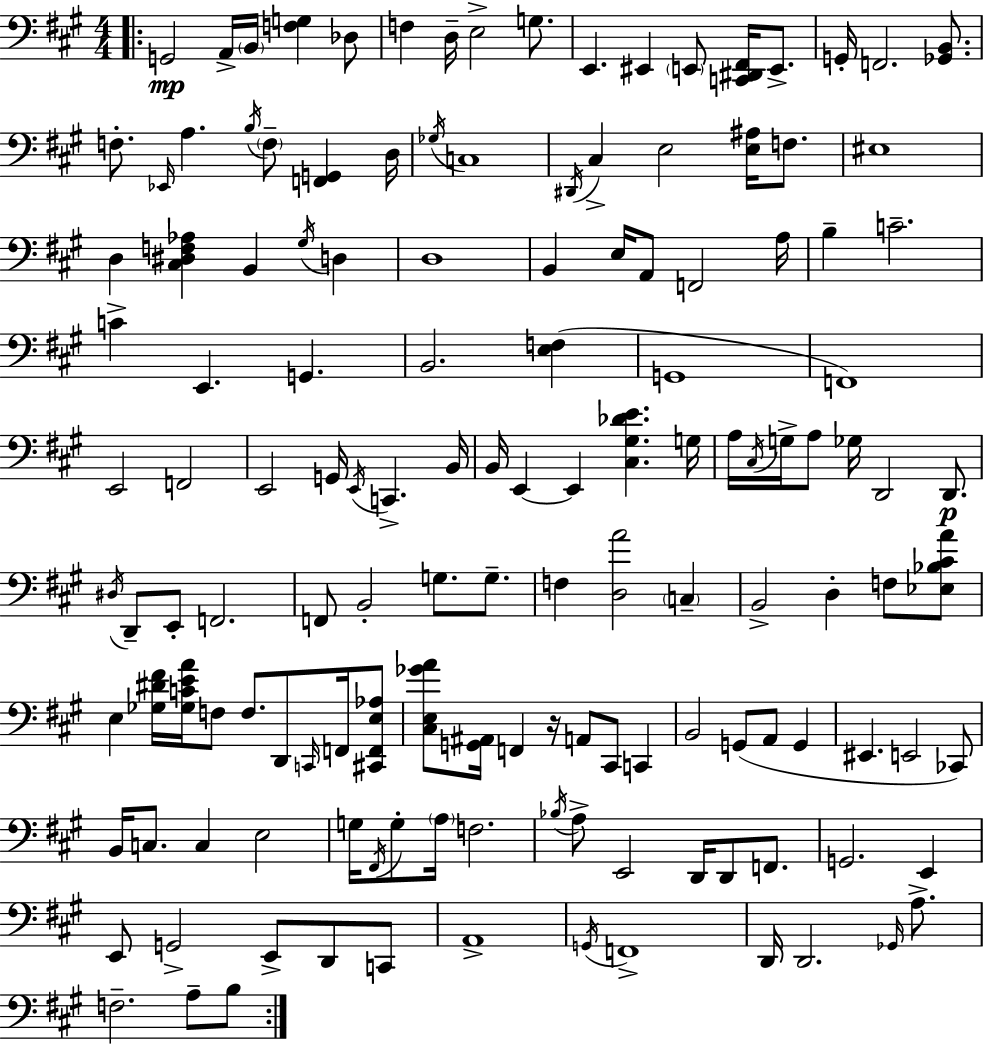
G2/h A2/s B2/s [F3,G3]/q Db3/e F3/q D3/s E3/h G3/e. E2/q. E#2/q E2/e [C2,D#2,F#2]/s E2/e. G2/s F2/h. [Gb2,B2]/e. F3/e. {Eb2/s} A3/q. {B3/s} F3/e [F2,G2]/q D3/s {Gb3/s} C3/w {D#2/s} C#3/q E3/h [E3,A#3]/s F3/e. E#3/w D3/q [C#3,D#3,F3,Ab3]/q B2/q {G#3/s} D3/q D3/w B2/q E3/s A2/e F2/h A3/s B3/q C4/h. C4/q E2/q. G2/q. B2/h. [E3,F3]/q G2/w F2/w E2/h F2/h E2/h G2/s {E2/s} C2/q. B2/s B2/s E2/q E2/q [C#3,G#3,Db4,E4]/q. G3/s A3/s {C#3/s} G3/s A3/e Gb3/s D2/h D2/e. {D#3/s} D2/e E2/e F2/h. F2/e B2/h G3/e. G3/e. F3/q [D3,A4]/h C3/q B2/h D3/q F3/e [Eb3,Bb3,C#4,A4]/e E3/q [Gb3,D#4,F#4]/s [Gb3,C4,E4,A4]/s F3/e F3/e. D2/e {C2/s} F2/s [C#2,F2,E3,Ab3]/e [C#3,E3,Gb4,A4]/e [G2,A#2]/s F2/q R/s A2/e C#2/e C2/q B2/h G2/e A2/e G2/q E#2/q. E2/h Cb2/e B2/s C3/e. C3/q E3/h G3/s {F#2/s} G3/e A3/s F3/h. {Bb3/s} A3/e E2/h D2/s D2/e F2/e. G2/h. E2/q E2/e G2/h E2/e D2/e C2/e A2/w {G2/s} F2/w D2/s D2/h. {Gb2/s} A3/e. F3/h. A3/e B3/e